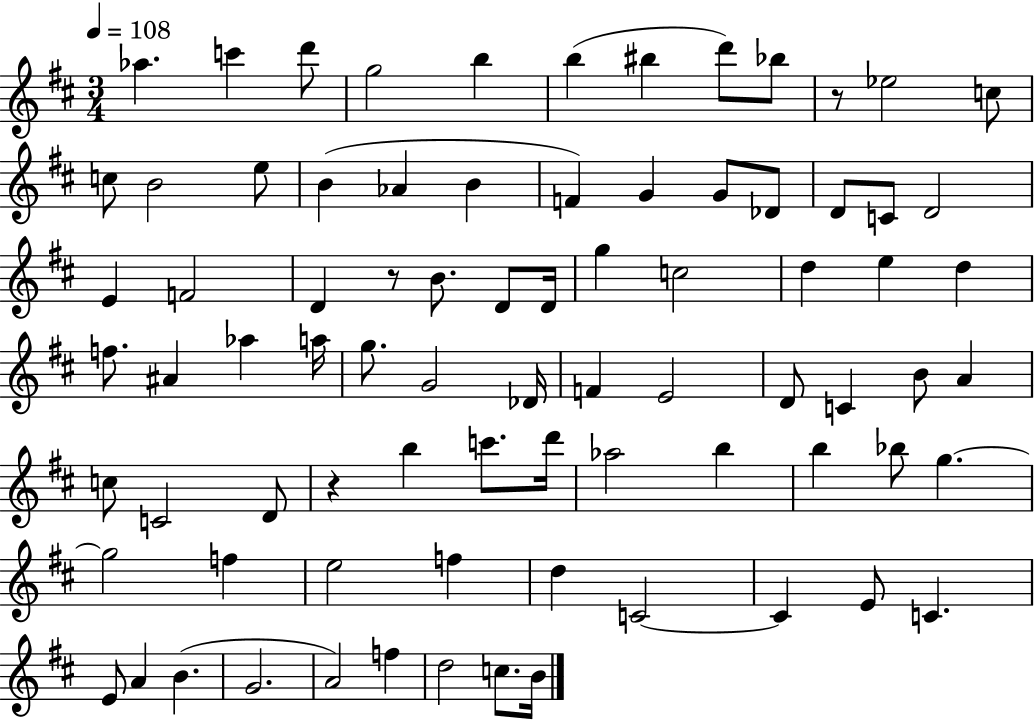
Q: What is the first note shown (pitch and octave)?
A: Ab5